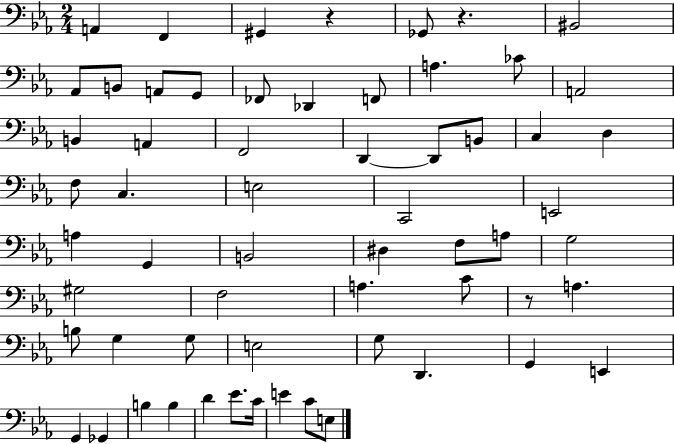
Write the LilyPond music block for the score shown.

{
  \clef bass
  \numericTimeSignature
  \time 2/4
  \key ees \major
  a,4 f,4 | gis,4 r4 | ges,8 r4. | bis,2 | \break aes,8 b,8 a,8 g,8 | fes,8 des,4 f,8 | a4. ces'8 | a,2 | \break b,4 a,4 | f,2 | d,4~ d,8 b,8 | c4 d4 | \break f8 c4. | e2 | c,2 | e,2 | \break a4 g,4 | b,2 | dis4 f8 a8 | g2 | \break gis2 | f2 | a4. c'8 | r8 a4. | \break b8 g4 g8 | e2 | g8 d,4. | g,4 e,4 | \break g,4 ges,4 | b4 b4 | d'4 ees'8. c'16 | e'4 c'8 e8 | \break \bar "|."
}